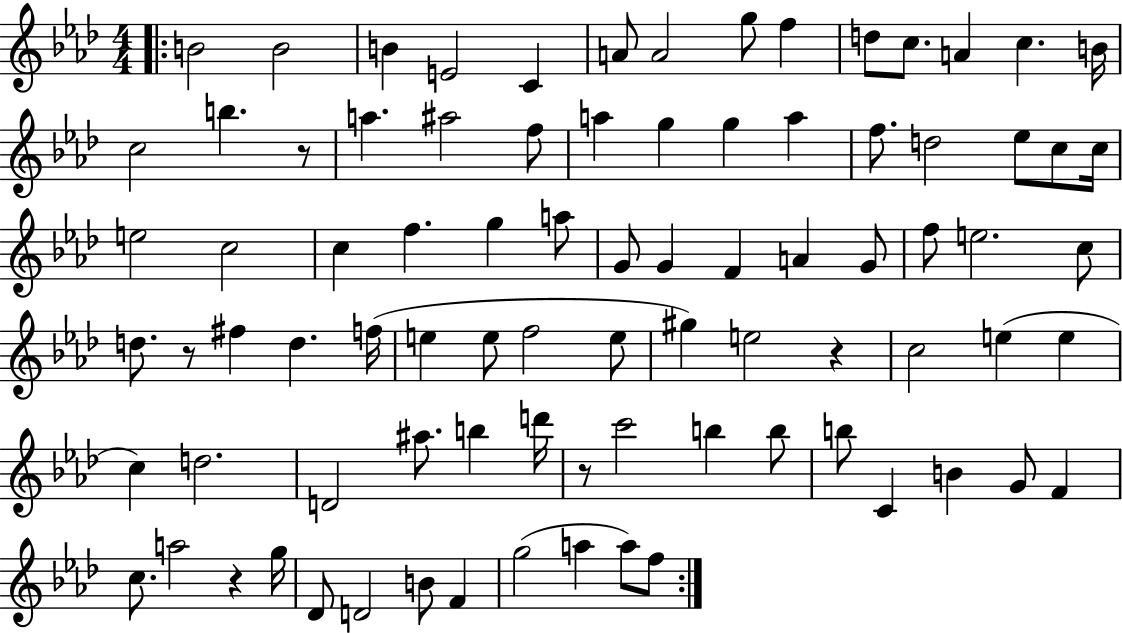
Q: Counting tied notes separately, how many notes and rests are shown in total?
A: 85